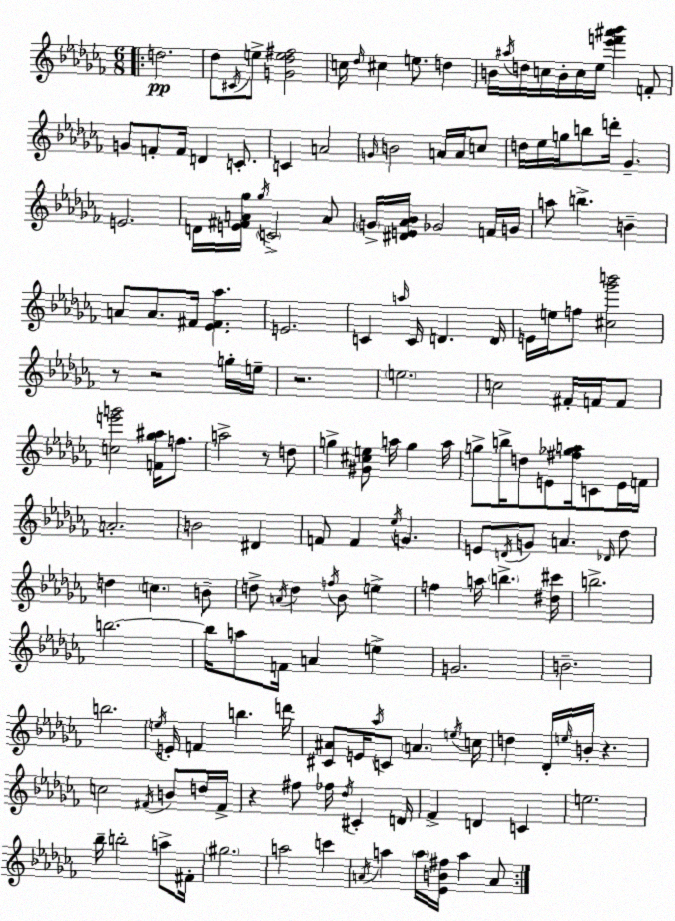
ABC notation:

X:1
T:
M:6/8
L:1/8
K:Abm
|: !pp!=d6 | d {/^C/2} !accent!=e [=Gd=e^f]4 | =c/2 {d/2} ^c2 =e3/2 =d2 | =B/2 {/^a/2} =d/2 =c/2 .=B/2 =c/2 e/2 [e'=f'^a'_b']2 .=F |
=G .=F =F/2 =D2 .=C3/2 | =C2 =A4 | {=G/2} =B4 =A/2 =A/2 =c | =d/2 e/2 =g/2 =b .=d'/2 !tenuto!_G3 |
=E6 | =D/2 [=E^F=Ag]/2 {/g/2} !accent!=C4 =A | !accent!=G/2 [^D=EAB]/2 _G4 =F/2 =G/2 | =a !accent!=b3 !tenuto!=B2 |
=A =A3/2 ^F/2 [E^F_a]3 | =E6 | =C2 {=a/2} =C/2 =D3 =D/2 | =E/2 =e/2 =f [^cg'=b']4 |
z z4 .=g/2 !tenuto!=e/2 | z6 | =e6 | =c4 .^F/2 =F/2 =F |
[=c=e'=g']4 [=F_g^a]/2 =f3/2 | !accent!=a4 z =d | !accent!=g2 [^G^c=e] =a/2 =g2 =a/2 | !accent!=g !accent!=b/2 =d =E [^f_g=a]/2 =C =E/2 =F/2 |
.=A6 | =B4 ^D2 | =F =F2 {/e/2} =G3 | =E {/=D/2} =G =A3 {_D/2} _d |
=d2 =c3 !tenuto!=B | !accent!=d {/=A/2} =d2 {/=f/2} B !accent!=e2 | =f2 =a/2 !accent!=b3 [^d^c']/2 | !accent!=b6 |
=b6- | =b/2 =a =F/2 =A2 !accent!=e2 | =G6 | !tenuto!=B6 |
=b6 | {/=e/2} .=E/2 =F2 =b3 =d'/2 | [^C^A] =E/2 {/_a/2} =C =A3 {/=e/2} =c/2 | =d2 ._D/2 {=e/2} .=B/2 z3 |
=c4 {/^F/2} =B =d/2 !accent!^F/2 | z2 ^f _f/2 {/d/2} .^C2 =D/2 | !accent!F2 =D2 =C2 | =e6 |
!tenuto!b/2 .=b4 !accent!=a .^F/2 | ^g6 | =a4 =c'2 | {/=A/2} =a2 =a/2 [E=B^f]/2 =a2 =A :|